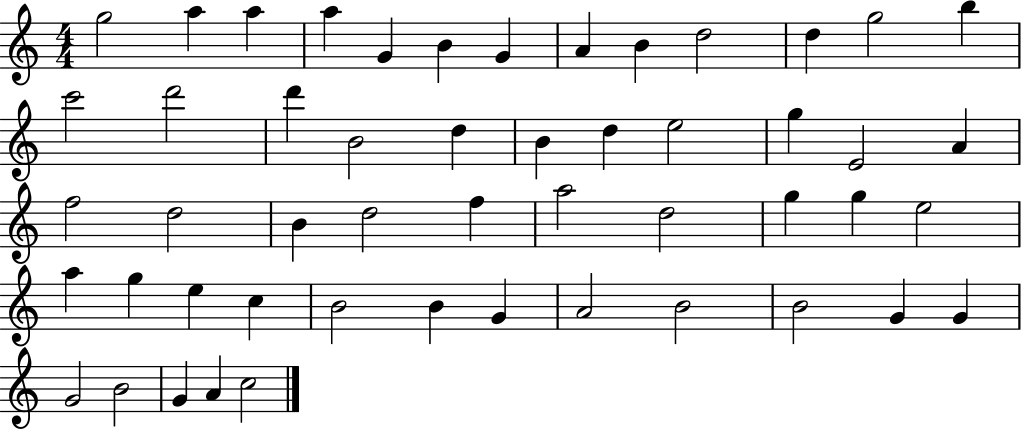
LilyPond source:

{
  \clef treble
  \numericTimeSignature
  \time 4/4
  \key c \major
  g''2 a''4 a''4 | a''4 g'4 b'4 g'4 | a'4 b'4 d''2 | d''4 g''2 b''4 | \break c'''2 d'''2 | d'''4 b'2 d''4 | b'4 d''4 e''2 | g''4 e'2 a'4 | \break f''2 d''2 | b'4 d''2 f''4 | a''2 d''2 | g''4 g''4 e''2 | \break a''4 g''4 e''4 c''4 | b'2 b'4 g'4 | a'2 b'2 | b'2 g'4 g'4 | \break g'2 b'2 | g'4 a'4 c''2 | \bar "|."
}